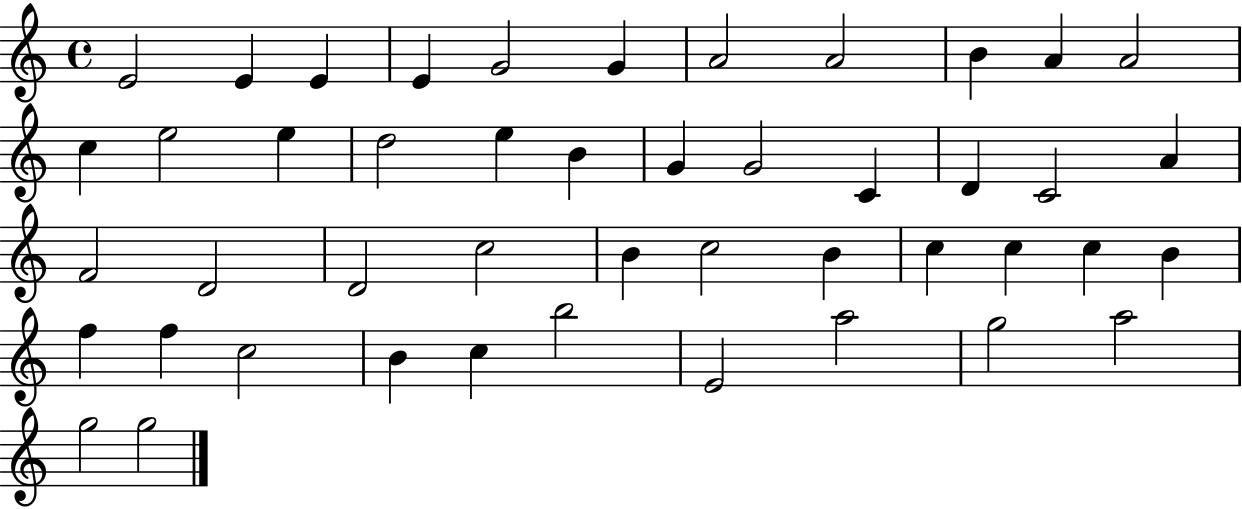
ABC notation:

X:1
T:
M:C
L:1/8
K:C
E4 E2 E2 | E2 G4 G2 | A4 A4 | B2 A2 A4 |
c2 e4 e2 | d4 e2 B2 | G2 G4 C2 | D2 C4 A2 |
F4 D4 | D4 c4 | B2 c4 B2 | c2 c2 c2 B2 |
f2 f2 c4 | B2 c2 b4 | E4 a4 | g4 a4 |
g4 g4 |]